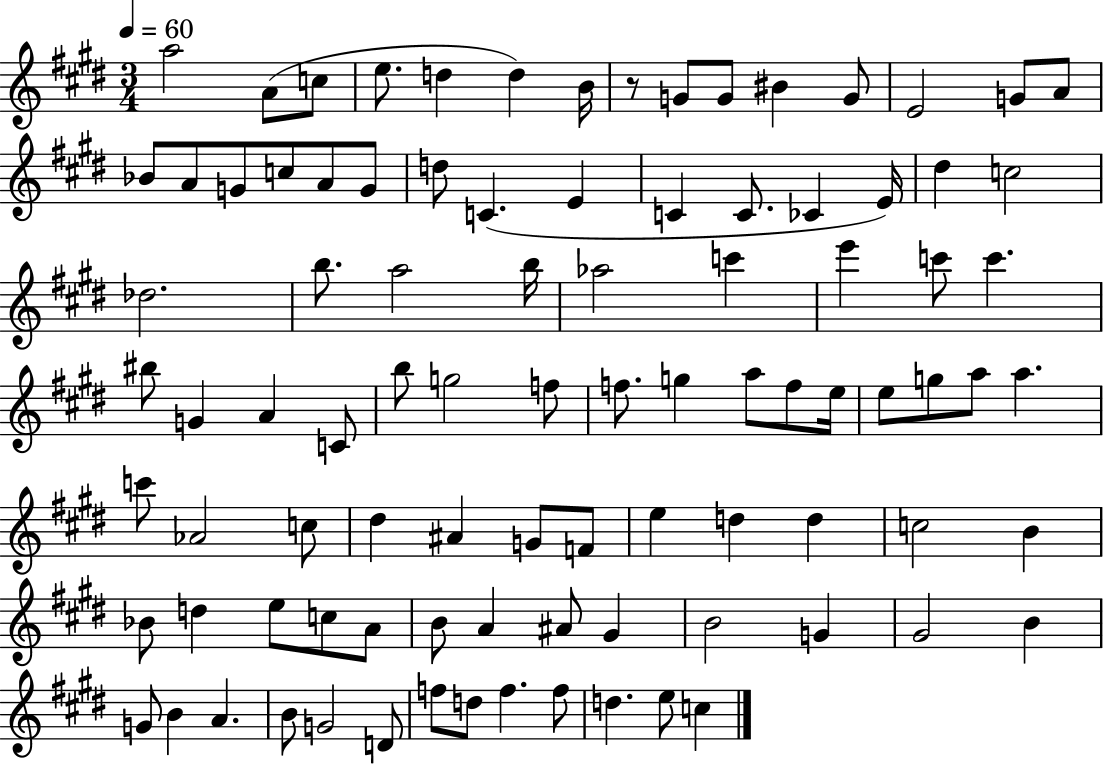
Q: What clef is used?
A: treble